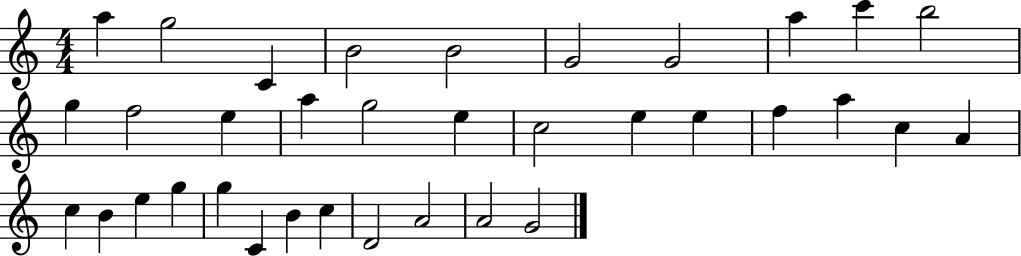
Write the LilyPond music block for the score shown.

{
  \clef treble
  \numericTimeSignature
  \time 4/4
  \key c \major
  a''4 g''2 c'4 | b'2 b'2 | g'2 g'2 | a''4 c'''4 b''2 | \break g''4 f''2 e''4 | a''4 g''2 e''4 | c''2 e''4 e''4 | f''4 a''4 c''4 a'4 | \break c''4 b'4 e''4 g''4 | g''4 c'4 b'4 c''4 | d'2 a'2 | a'2 g'2 | \break \bar "|."
}